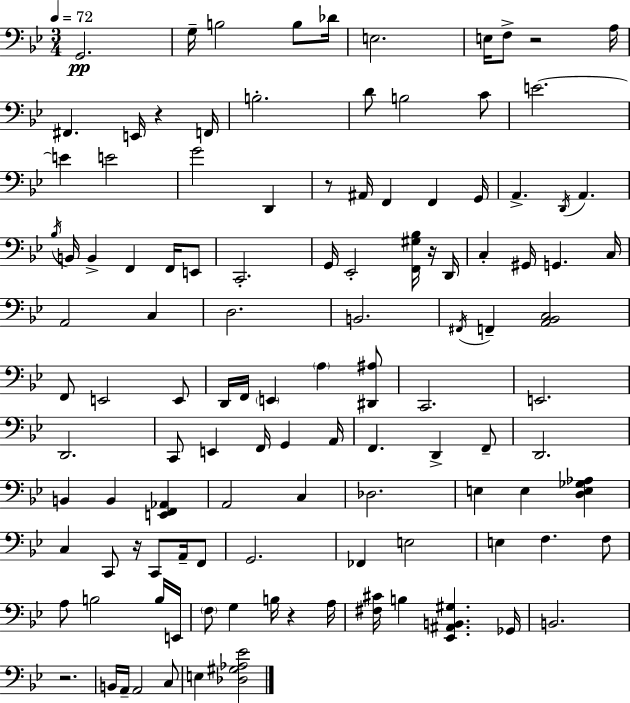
{
  \clef bass
  \numericTimeSignature
  \time 3/4
  \key bes \major
  \tempo 4 = 72
  g,2.\pp | g16-- b2 b8 des'16 | e2. | e16 f8-> r2 a16 | \break fis,4. e,16 r4 f,16 | b2.-. | d'8 b2 c'8 | e'2.~ | \break e'4 e'2 | g'2 d,4 | r8 ais,16 f,4 f,4 g,16 | a,4.-> \acciaccatura { d,16 } a,4. | \break \acciaccatura { bes16 } b,16 b,4-> f,4 f,16 e,8 | c,2.-. | g,16 ees,2-. <f, gis bes>16 r16 d,16 | c4-. gis,16 g,4. c16 | \break a,2 c4 | d2. | b,2. | \acciaccatura { fis,16 } f,4-- <a, bes, c>2 | \break f,8 e,2 e,8 | d,16 f,16 \parenthesize e,4 \parenthesize a4 <dis, ais>8 | c,2. | e,2. | \break d,2. | c,8 e,4 f,16 g,4 a,16 | f,4. d,4-> f,8-- | d,2. | \break b,4 b,4 <e, f, aes,>4 | a,2 c4 | des2. | e4 e4 <d e ges aes>4 | \break c4 c,8 r16 c,8 a,16-- f,8 | g,2. | fes,4 e2 | e4 f4. f8 | \break a8 b2 b16 e,16 | \parenthesize f8 g4 b16 r4 a16 | <fis cis'>16 b4 <ees, ais, b, gis>4. ges,16 | b,2. | \break r2. | b,16 a,16-- a,2 c8 | e4 <des gis aes ees'>2 | \bar "|."
}